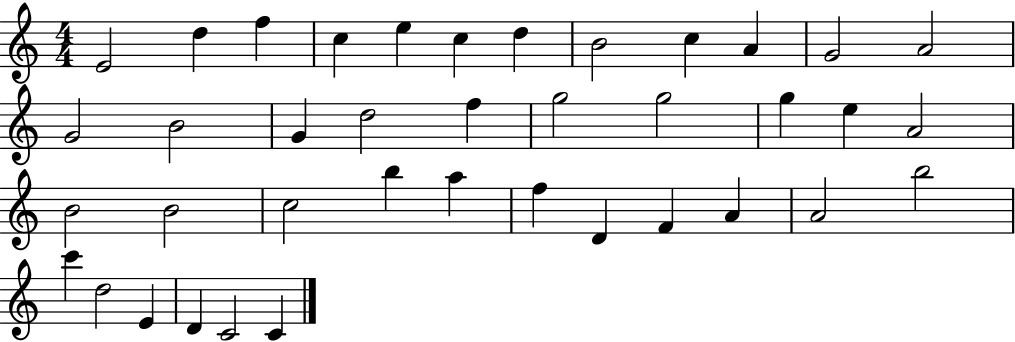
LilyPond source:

{
  \clef treble
  \numericTimeSignature
  \time 4/4
  \key c \major
  e'2 d''4 f''4 | c''4 e''4 c''4 d''4 | b'2 c''4 a'4 | g'2 a'2 | \break g'2 b'2 | g'4 d''2 f''4 | g''2 g''2 | g''4 e''4 a'2 | \break b'2 b'2 | c''2 b''4 a''4 | f''4 d'4 f'4 a'4 | a'2 b''2 | \break c'''4 d''2 e'4 | d'4 c'2 c'4 | \bar "|."
}